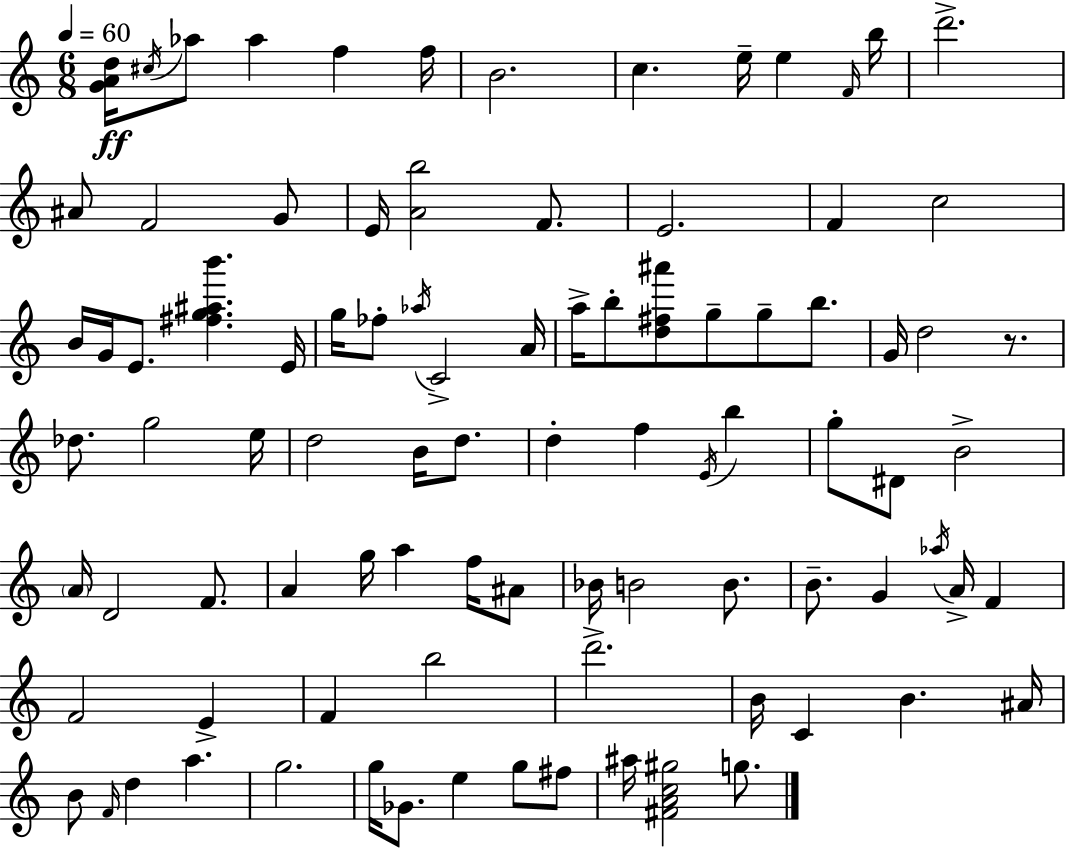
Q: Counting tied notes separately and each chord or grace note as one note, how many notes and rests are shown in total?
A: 92